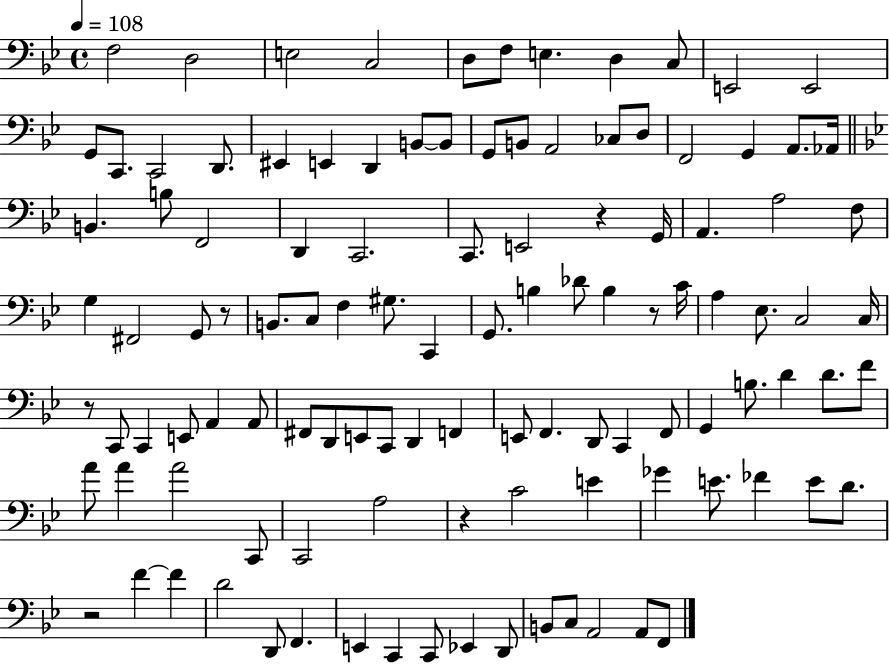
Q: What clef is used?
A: bass